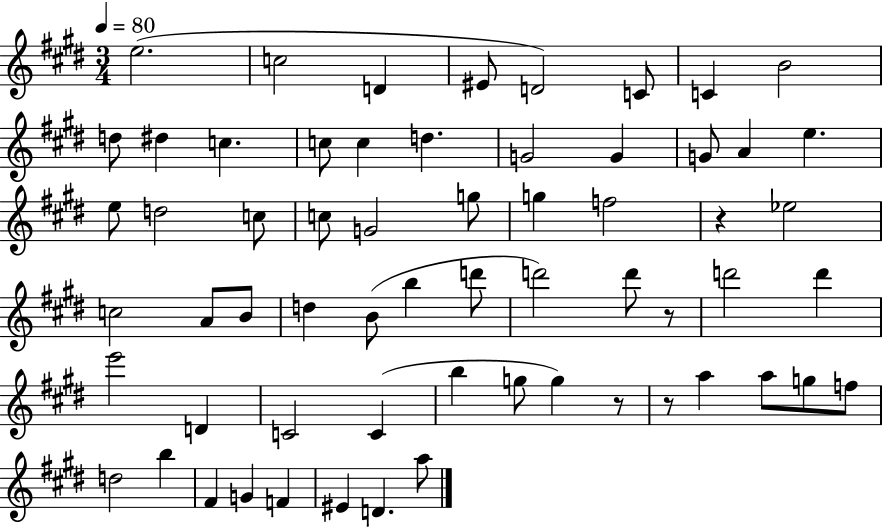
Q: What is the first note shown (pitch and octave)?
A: E5